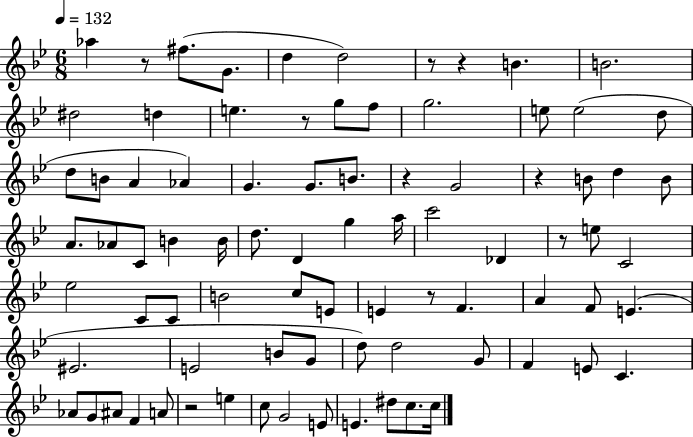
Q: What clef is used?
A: treble